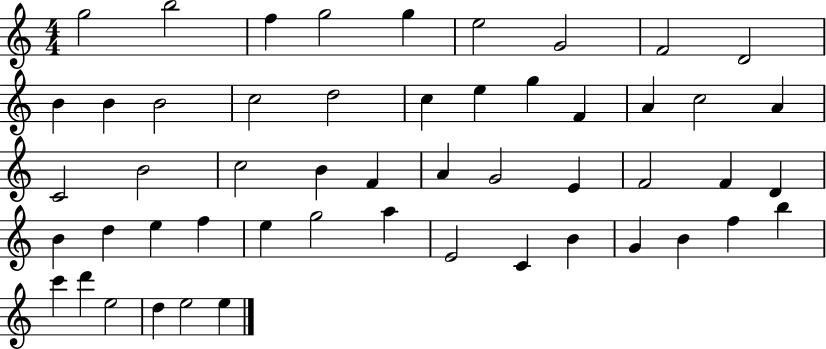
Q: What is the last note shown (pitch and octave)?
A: E5